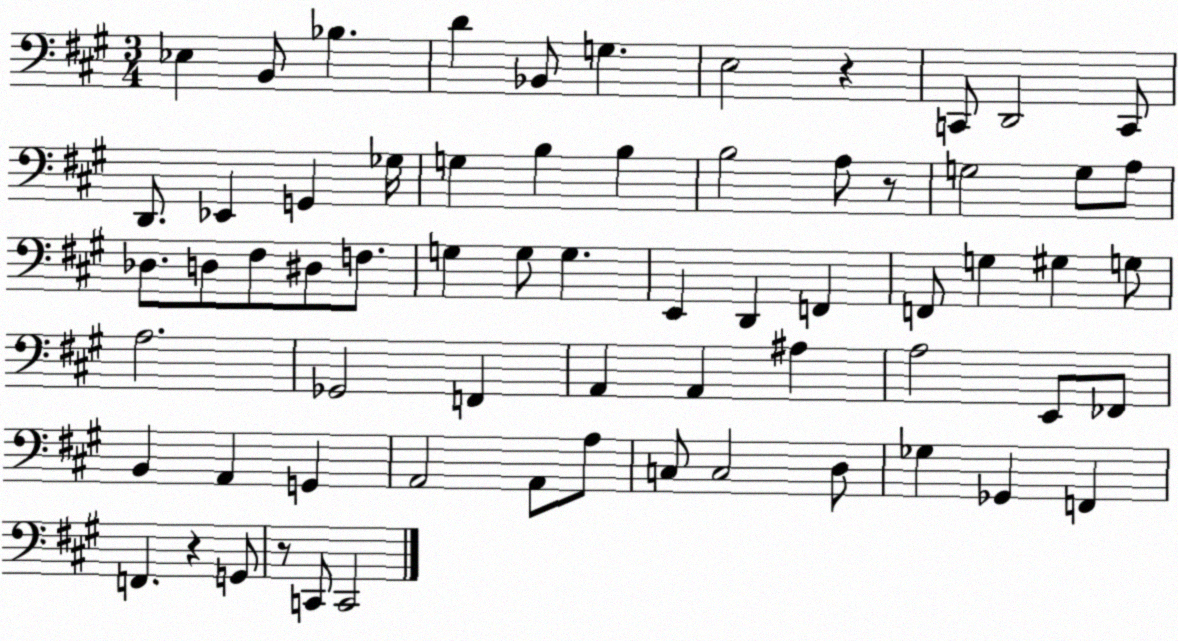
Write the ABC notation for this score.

X:1
T:
M:3/4
L:1/8
K:A clef=bass
_E,2 B,, _B,3 | D2 _B,, =G,3 | E,4 z2 | =C,, D,,4 =C,, |
D,,3/2 _E,,2 =G,,2 _G,/2 | =G,2 B,2 B,2 | B,4 A, z | =G,4 =G, A, |
_D,3/2 =D, F, ^D, =F,3/2 | =G,2 =G, =G,3 | E,,2 D,,2 =F,,2 | =F,, =G,2 ^G,2 =G, |
A,6 | _G,,4 =F,,2 | A,,2 A,,2 ^A,2 | A,4 E,, _F,, |
B,,2 A,,2 =G,,2 | A,,4 A,, A, | =C, =C,4 D, | _G,2 _G,,2 =F,,2 |
=F,,3 z2 =G,, | z =C,, =C,,4 |]